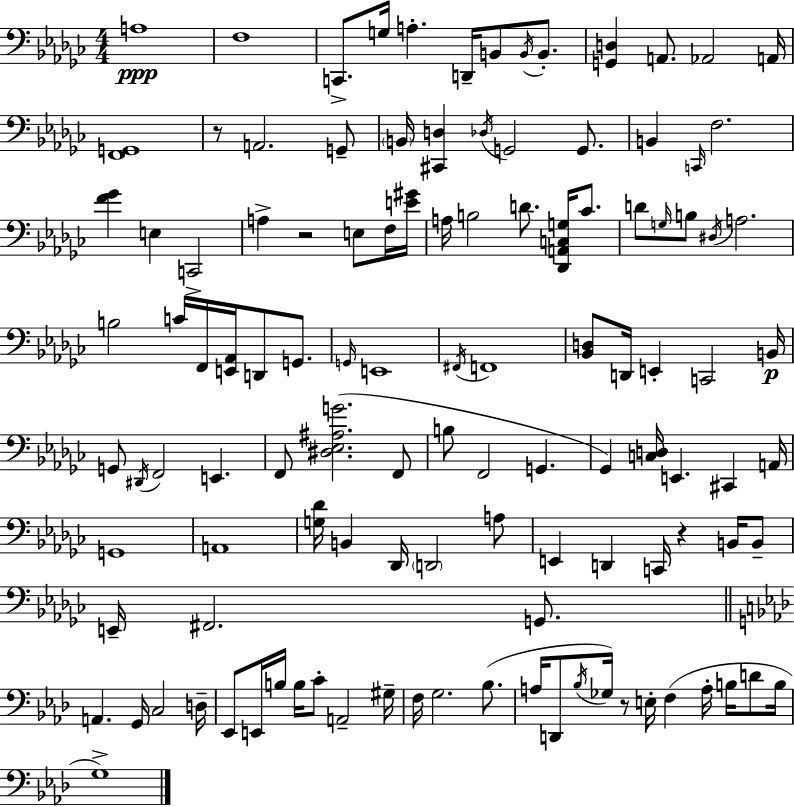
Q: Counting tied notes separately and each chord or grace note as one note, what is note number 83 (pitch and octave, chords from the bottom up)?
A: B2